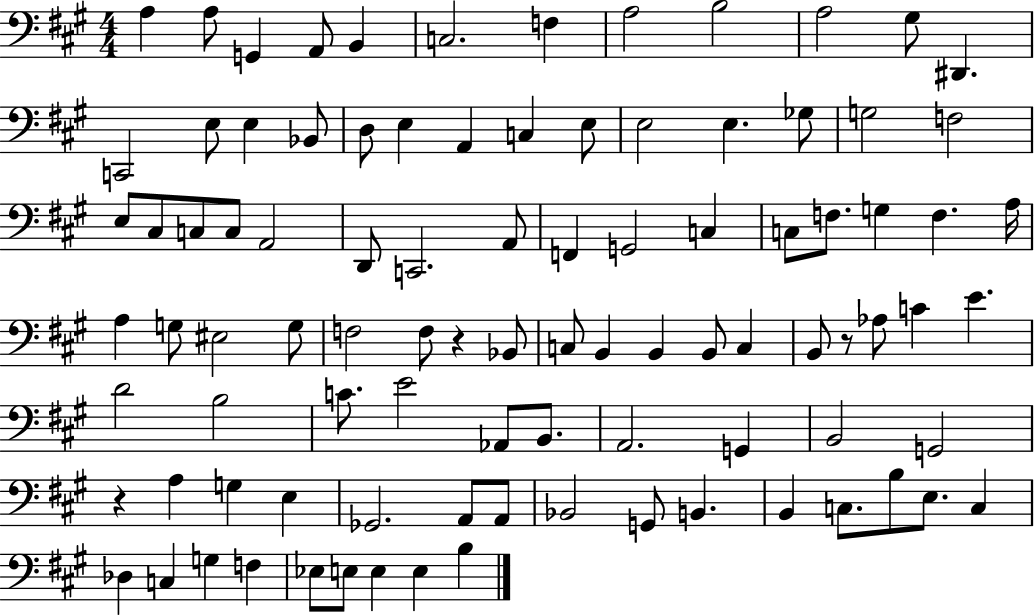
{
  \clef bass
  \numericTimeSignature
  \time 4/4
  \key a \major
  a4 a8 g,4 a,8 b,4 | c2. f4 | a2 b2 | a2 gis8 dis,4. | \break c,2 e8 e4 bes,8 | d8 e4 a,4 c4 e8 | e2 e4. ges8 | g2 f2 | \break e8 cis8 c8 c8 a,2 | d,8 c,2. a,8 | f,4 g,2 c4 | c8 f8. g4 f4. a16 | \break a4 g8 eis2 g8 | f2 f8 r4 bes,8 | c8 b,4 b,4 b,8 c4 | b,8 r8 aes8 c'4 e'4. | \break d'2 b2 | c'8. e'2 aes,8 b,8. | a,2. g,4 | b,2 g,2 | \break r4 a4 g4 e4 | ges,2. a,8 a,8 | bes,2 g,8 b,4. | b,4 c8. b8 e8. c4 | \break des4 c4 g4 f4 | ees8 e8 e4 e4 b4 | \bar "|."
}